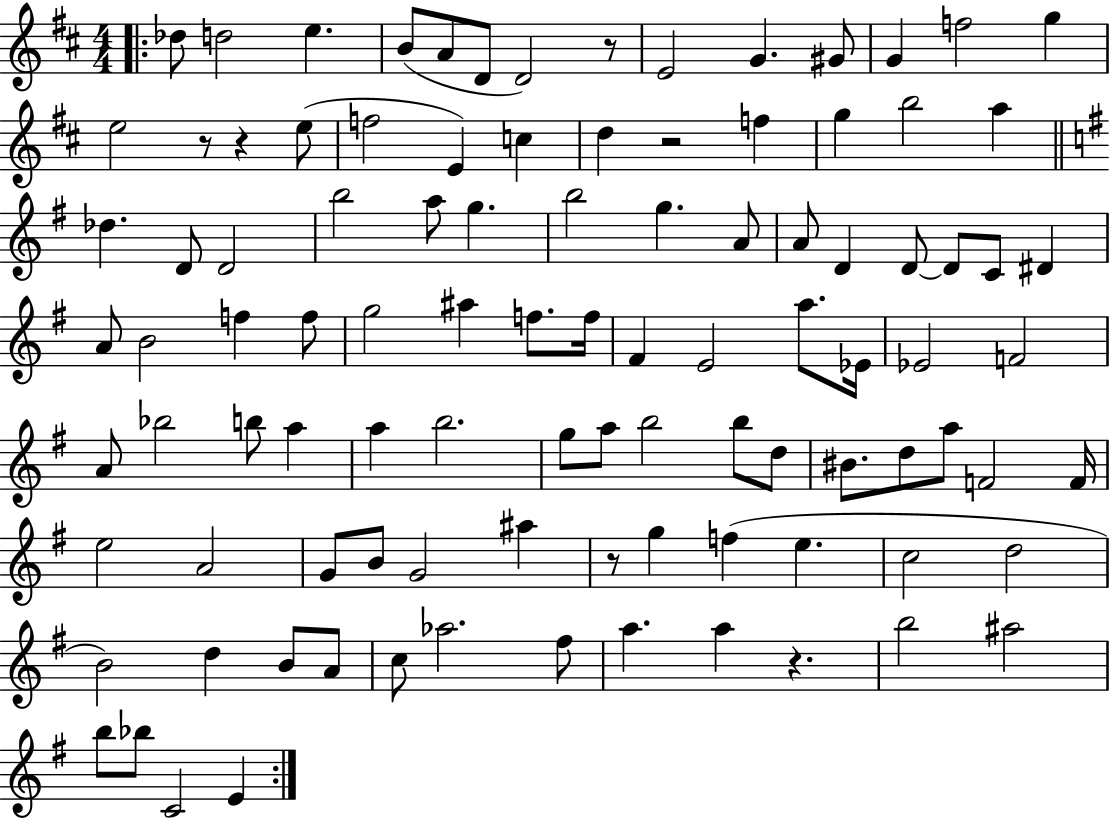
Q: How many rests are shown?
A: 6